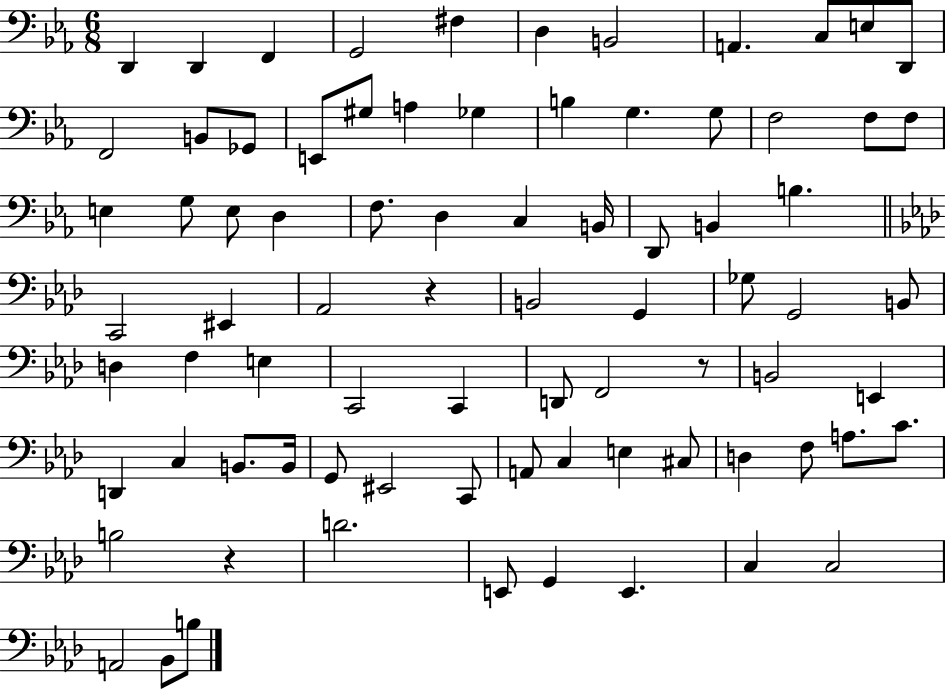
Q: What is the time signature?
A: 6/8